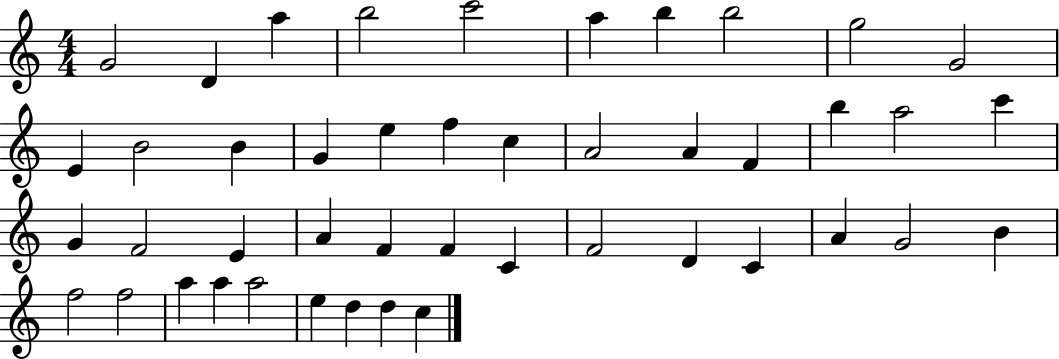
G4/h D4/q A5/q B5/h C6/h A5/q B5/q B5/h G5/h G4/h E4/q B4/h B4/q G4/q E5/q F5/q C5/q A4/h A4/q F4/q B5/q A5/h C6/q G4/q F4/h E4/q A4/q F4/q F4/q C4/q F4/h D4/q C4/q A4/q G4/h B4/q F5/h F5/h A5/q A5/q A5/h E5/q D5/q D5/q C5/q